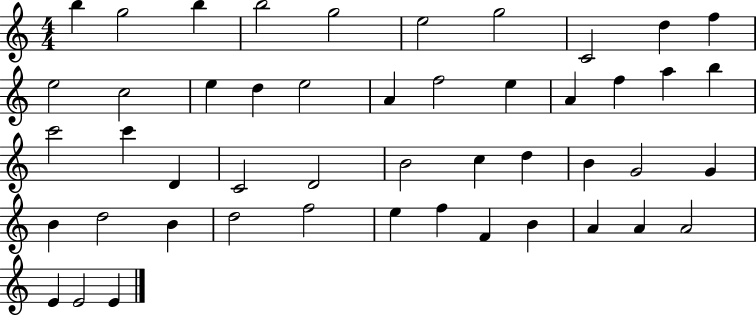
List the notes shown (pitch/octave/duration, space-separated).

B5/q G5/h B5/q B5/h G5/h E5/h G5/h C4/h D5/q F5/q E5/h C5/h E5/q D5/q E5/h A4/q F5/h E5/q A4/q F5/q A5/q B5/q C6/h C6/q D4/q C4/h D4/h B4/h C5/q D5/q B4/q G4/h G4/q B4/q D5/h B4/q D5/h F5/h E5/q F5/q F4/q B4/q A4/q A4/q A4/h E4/q E4/h E4/q